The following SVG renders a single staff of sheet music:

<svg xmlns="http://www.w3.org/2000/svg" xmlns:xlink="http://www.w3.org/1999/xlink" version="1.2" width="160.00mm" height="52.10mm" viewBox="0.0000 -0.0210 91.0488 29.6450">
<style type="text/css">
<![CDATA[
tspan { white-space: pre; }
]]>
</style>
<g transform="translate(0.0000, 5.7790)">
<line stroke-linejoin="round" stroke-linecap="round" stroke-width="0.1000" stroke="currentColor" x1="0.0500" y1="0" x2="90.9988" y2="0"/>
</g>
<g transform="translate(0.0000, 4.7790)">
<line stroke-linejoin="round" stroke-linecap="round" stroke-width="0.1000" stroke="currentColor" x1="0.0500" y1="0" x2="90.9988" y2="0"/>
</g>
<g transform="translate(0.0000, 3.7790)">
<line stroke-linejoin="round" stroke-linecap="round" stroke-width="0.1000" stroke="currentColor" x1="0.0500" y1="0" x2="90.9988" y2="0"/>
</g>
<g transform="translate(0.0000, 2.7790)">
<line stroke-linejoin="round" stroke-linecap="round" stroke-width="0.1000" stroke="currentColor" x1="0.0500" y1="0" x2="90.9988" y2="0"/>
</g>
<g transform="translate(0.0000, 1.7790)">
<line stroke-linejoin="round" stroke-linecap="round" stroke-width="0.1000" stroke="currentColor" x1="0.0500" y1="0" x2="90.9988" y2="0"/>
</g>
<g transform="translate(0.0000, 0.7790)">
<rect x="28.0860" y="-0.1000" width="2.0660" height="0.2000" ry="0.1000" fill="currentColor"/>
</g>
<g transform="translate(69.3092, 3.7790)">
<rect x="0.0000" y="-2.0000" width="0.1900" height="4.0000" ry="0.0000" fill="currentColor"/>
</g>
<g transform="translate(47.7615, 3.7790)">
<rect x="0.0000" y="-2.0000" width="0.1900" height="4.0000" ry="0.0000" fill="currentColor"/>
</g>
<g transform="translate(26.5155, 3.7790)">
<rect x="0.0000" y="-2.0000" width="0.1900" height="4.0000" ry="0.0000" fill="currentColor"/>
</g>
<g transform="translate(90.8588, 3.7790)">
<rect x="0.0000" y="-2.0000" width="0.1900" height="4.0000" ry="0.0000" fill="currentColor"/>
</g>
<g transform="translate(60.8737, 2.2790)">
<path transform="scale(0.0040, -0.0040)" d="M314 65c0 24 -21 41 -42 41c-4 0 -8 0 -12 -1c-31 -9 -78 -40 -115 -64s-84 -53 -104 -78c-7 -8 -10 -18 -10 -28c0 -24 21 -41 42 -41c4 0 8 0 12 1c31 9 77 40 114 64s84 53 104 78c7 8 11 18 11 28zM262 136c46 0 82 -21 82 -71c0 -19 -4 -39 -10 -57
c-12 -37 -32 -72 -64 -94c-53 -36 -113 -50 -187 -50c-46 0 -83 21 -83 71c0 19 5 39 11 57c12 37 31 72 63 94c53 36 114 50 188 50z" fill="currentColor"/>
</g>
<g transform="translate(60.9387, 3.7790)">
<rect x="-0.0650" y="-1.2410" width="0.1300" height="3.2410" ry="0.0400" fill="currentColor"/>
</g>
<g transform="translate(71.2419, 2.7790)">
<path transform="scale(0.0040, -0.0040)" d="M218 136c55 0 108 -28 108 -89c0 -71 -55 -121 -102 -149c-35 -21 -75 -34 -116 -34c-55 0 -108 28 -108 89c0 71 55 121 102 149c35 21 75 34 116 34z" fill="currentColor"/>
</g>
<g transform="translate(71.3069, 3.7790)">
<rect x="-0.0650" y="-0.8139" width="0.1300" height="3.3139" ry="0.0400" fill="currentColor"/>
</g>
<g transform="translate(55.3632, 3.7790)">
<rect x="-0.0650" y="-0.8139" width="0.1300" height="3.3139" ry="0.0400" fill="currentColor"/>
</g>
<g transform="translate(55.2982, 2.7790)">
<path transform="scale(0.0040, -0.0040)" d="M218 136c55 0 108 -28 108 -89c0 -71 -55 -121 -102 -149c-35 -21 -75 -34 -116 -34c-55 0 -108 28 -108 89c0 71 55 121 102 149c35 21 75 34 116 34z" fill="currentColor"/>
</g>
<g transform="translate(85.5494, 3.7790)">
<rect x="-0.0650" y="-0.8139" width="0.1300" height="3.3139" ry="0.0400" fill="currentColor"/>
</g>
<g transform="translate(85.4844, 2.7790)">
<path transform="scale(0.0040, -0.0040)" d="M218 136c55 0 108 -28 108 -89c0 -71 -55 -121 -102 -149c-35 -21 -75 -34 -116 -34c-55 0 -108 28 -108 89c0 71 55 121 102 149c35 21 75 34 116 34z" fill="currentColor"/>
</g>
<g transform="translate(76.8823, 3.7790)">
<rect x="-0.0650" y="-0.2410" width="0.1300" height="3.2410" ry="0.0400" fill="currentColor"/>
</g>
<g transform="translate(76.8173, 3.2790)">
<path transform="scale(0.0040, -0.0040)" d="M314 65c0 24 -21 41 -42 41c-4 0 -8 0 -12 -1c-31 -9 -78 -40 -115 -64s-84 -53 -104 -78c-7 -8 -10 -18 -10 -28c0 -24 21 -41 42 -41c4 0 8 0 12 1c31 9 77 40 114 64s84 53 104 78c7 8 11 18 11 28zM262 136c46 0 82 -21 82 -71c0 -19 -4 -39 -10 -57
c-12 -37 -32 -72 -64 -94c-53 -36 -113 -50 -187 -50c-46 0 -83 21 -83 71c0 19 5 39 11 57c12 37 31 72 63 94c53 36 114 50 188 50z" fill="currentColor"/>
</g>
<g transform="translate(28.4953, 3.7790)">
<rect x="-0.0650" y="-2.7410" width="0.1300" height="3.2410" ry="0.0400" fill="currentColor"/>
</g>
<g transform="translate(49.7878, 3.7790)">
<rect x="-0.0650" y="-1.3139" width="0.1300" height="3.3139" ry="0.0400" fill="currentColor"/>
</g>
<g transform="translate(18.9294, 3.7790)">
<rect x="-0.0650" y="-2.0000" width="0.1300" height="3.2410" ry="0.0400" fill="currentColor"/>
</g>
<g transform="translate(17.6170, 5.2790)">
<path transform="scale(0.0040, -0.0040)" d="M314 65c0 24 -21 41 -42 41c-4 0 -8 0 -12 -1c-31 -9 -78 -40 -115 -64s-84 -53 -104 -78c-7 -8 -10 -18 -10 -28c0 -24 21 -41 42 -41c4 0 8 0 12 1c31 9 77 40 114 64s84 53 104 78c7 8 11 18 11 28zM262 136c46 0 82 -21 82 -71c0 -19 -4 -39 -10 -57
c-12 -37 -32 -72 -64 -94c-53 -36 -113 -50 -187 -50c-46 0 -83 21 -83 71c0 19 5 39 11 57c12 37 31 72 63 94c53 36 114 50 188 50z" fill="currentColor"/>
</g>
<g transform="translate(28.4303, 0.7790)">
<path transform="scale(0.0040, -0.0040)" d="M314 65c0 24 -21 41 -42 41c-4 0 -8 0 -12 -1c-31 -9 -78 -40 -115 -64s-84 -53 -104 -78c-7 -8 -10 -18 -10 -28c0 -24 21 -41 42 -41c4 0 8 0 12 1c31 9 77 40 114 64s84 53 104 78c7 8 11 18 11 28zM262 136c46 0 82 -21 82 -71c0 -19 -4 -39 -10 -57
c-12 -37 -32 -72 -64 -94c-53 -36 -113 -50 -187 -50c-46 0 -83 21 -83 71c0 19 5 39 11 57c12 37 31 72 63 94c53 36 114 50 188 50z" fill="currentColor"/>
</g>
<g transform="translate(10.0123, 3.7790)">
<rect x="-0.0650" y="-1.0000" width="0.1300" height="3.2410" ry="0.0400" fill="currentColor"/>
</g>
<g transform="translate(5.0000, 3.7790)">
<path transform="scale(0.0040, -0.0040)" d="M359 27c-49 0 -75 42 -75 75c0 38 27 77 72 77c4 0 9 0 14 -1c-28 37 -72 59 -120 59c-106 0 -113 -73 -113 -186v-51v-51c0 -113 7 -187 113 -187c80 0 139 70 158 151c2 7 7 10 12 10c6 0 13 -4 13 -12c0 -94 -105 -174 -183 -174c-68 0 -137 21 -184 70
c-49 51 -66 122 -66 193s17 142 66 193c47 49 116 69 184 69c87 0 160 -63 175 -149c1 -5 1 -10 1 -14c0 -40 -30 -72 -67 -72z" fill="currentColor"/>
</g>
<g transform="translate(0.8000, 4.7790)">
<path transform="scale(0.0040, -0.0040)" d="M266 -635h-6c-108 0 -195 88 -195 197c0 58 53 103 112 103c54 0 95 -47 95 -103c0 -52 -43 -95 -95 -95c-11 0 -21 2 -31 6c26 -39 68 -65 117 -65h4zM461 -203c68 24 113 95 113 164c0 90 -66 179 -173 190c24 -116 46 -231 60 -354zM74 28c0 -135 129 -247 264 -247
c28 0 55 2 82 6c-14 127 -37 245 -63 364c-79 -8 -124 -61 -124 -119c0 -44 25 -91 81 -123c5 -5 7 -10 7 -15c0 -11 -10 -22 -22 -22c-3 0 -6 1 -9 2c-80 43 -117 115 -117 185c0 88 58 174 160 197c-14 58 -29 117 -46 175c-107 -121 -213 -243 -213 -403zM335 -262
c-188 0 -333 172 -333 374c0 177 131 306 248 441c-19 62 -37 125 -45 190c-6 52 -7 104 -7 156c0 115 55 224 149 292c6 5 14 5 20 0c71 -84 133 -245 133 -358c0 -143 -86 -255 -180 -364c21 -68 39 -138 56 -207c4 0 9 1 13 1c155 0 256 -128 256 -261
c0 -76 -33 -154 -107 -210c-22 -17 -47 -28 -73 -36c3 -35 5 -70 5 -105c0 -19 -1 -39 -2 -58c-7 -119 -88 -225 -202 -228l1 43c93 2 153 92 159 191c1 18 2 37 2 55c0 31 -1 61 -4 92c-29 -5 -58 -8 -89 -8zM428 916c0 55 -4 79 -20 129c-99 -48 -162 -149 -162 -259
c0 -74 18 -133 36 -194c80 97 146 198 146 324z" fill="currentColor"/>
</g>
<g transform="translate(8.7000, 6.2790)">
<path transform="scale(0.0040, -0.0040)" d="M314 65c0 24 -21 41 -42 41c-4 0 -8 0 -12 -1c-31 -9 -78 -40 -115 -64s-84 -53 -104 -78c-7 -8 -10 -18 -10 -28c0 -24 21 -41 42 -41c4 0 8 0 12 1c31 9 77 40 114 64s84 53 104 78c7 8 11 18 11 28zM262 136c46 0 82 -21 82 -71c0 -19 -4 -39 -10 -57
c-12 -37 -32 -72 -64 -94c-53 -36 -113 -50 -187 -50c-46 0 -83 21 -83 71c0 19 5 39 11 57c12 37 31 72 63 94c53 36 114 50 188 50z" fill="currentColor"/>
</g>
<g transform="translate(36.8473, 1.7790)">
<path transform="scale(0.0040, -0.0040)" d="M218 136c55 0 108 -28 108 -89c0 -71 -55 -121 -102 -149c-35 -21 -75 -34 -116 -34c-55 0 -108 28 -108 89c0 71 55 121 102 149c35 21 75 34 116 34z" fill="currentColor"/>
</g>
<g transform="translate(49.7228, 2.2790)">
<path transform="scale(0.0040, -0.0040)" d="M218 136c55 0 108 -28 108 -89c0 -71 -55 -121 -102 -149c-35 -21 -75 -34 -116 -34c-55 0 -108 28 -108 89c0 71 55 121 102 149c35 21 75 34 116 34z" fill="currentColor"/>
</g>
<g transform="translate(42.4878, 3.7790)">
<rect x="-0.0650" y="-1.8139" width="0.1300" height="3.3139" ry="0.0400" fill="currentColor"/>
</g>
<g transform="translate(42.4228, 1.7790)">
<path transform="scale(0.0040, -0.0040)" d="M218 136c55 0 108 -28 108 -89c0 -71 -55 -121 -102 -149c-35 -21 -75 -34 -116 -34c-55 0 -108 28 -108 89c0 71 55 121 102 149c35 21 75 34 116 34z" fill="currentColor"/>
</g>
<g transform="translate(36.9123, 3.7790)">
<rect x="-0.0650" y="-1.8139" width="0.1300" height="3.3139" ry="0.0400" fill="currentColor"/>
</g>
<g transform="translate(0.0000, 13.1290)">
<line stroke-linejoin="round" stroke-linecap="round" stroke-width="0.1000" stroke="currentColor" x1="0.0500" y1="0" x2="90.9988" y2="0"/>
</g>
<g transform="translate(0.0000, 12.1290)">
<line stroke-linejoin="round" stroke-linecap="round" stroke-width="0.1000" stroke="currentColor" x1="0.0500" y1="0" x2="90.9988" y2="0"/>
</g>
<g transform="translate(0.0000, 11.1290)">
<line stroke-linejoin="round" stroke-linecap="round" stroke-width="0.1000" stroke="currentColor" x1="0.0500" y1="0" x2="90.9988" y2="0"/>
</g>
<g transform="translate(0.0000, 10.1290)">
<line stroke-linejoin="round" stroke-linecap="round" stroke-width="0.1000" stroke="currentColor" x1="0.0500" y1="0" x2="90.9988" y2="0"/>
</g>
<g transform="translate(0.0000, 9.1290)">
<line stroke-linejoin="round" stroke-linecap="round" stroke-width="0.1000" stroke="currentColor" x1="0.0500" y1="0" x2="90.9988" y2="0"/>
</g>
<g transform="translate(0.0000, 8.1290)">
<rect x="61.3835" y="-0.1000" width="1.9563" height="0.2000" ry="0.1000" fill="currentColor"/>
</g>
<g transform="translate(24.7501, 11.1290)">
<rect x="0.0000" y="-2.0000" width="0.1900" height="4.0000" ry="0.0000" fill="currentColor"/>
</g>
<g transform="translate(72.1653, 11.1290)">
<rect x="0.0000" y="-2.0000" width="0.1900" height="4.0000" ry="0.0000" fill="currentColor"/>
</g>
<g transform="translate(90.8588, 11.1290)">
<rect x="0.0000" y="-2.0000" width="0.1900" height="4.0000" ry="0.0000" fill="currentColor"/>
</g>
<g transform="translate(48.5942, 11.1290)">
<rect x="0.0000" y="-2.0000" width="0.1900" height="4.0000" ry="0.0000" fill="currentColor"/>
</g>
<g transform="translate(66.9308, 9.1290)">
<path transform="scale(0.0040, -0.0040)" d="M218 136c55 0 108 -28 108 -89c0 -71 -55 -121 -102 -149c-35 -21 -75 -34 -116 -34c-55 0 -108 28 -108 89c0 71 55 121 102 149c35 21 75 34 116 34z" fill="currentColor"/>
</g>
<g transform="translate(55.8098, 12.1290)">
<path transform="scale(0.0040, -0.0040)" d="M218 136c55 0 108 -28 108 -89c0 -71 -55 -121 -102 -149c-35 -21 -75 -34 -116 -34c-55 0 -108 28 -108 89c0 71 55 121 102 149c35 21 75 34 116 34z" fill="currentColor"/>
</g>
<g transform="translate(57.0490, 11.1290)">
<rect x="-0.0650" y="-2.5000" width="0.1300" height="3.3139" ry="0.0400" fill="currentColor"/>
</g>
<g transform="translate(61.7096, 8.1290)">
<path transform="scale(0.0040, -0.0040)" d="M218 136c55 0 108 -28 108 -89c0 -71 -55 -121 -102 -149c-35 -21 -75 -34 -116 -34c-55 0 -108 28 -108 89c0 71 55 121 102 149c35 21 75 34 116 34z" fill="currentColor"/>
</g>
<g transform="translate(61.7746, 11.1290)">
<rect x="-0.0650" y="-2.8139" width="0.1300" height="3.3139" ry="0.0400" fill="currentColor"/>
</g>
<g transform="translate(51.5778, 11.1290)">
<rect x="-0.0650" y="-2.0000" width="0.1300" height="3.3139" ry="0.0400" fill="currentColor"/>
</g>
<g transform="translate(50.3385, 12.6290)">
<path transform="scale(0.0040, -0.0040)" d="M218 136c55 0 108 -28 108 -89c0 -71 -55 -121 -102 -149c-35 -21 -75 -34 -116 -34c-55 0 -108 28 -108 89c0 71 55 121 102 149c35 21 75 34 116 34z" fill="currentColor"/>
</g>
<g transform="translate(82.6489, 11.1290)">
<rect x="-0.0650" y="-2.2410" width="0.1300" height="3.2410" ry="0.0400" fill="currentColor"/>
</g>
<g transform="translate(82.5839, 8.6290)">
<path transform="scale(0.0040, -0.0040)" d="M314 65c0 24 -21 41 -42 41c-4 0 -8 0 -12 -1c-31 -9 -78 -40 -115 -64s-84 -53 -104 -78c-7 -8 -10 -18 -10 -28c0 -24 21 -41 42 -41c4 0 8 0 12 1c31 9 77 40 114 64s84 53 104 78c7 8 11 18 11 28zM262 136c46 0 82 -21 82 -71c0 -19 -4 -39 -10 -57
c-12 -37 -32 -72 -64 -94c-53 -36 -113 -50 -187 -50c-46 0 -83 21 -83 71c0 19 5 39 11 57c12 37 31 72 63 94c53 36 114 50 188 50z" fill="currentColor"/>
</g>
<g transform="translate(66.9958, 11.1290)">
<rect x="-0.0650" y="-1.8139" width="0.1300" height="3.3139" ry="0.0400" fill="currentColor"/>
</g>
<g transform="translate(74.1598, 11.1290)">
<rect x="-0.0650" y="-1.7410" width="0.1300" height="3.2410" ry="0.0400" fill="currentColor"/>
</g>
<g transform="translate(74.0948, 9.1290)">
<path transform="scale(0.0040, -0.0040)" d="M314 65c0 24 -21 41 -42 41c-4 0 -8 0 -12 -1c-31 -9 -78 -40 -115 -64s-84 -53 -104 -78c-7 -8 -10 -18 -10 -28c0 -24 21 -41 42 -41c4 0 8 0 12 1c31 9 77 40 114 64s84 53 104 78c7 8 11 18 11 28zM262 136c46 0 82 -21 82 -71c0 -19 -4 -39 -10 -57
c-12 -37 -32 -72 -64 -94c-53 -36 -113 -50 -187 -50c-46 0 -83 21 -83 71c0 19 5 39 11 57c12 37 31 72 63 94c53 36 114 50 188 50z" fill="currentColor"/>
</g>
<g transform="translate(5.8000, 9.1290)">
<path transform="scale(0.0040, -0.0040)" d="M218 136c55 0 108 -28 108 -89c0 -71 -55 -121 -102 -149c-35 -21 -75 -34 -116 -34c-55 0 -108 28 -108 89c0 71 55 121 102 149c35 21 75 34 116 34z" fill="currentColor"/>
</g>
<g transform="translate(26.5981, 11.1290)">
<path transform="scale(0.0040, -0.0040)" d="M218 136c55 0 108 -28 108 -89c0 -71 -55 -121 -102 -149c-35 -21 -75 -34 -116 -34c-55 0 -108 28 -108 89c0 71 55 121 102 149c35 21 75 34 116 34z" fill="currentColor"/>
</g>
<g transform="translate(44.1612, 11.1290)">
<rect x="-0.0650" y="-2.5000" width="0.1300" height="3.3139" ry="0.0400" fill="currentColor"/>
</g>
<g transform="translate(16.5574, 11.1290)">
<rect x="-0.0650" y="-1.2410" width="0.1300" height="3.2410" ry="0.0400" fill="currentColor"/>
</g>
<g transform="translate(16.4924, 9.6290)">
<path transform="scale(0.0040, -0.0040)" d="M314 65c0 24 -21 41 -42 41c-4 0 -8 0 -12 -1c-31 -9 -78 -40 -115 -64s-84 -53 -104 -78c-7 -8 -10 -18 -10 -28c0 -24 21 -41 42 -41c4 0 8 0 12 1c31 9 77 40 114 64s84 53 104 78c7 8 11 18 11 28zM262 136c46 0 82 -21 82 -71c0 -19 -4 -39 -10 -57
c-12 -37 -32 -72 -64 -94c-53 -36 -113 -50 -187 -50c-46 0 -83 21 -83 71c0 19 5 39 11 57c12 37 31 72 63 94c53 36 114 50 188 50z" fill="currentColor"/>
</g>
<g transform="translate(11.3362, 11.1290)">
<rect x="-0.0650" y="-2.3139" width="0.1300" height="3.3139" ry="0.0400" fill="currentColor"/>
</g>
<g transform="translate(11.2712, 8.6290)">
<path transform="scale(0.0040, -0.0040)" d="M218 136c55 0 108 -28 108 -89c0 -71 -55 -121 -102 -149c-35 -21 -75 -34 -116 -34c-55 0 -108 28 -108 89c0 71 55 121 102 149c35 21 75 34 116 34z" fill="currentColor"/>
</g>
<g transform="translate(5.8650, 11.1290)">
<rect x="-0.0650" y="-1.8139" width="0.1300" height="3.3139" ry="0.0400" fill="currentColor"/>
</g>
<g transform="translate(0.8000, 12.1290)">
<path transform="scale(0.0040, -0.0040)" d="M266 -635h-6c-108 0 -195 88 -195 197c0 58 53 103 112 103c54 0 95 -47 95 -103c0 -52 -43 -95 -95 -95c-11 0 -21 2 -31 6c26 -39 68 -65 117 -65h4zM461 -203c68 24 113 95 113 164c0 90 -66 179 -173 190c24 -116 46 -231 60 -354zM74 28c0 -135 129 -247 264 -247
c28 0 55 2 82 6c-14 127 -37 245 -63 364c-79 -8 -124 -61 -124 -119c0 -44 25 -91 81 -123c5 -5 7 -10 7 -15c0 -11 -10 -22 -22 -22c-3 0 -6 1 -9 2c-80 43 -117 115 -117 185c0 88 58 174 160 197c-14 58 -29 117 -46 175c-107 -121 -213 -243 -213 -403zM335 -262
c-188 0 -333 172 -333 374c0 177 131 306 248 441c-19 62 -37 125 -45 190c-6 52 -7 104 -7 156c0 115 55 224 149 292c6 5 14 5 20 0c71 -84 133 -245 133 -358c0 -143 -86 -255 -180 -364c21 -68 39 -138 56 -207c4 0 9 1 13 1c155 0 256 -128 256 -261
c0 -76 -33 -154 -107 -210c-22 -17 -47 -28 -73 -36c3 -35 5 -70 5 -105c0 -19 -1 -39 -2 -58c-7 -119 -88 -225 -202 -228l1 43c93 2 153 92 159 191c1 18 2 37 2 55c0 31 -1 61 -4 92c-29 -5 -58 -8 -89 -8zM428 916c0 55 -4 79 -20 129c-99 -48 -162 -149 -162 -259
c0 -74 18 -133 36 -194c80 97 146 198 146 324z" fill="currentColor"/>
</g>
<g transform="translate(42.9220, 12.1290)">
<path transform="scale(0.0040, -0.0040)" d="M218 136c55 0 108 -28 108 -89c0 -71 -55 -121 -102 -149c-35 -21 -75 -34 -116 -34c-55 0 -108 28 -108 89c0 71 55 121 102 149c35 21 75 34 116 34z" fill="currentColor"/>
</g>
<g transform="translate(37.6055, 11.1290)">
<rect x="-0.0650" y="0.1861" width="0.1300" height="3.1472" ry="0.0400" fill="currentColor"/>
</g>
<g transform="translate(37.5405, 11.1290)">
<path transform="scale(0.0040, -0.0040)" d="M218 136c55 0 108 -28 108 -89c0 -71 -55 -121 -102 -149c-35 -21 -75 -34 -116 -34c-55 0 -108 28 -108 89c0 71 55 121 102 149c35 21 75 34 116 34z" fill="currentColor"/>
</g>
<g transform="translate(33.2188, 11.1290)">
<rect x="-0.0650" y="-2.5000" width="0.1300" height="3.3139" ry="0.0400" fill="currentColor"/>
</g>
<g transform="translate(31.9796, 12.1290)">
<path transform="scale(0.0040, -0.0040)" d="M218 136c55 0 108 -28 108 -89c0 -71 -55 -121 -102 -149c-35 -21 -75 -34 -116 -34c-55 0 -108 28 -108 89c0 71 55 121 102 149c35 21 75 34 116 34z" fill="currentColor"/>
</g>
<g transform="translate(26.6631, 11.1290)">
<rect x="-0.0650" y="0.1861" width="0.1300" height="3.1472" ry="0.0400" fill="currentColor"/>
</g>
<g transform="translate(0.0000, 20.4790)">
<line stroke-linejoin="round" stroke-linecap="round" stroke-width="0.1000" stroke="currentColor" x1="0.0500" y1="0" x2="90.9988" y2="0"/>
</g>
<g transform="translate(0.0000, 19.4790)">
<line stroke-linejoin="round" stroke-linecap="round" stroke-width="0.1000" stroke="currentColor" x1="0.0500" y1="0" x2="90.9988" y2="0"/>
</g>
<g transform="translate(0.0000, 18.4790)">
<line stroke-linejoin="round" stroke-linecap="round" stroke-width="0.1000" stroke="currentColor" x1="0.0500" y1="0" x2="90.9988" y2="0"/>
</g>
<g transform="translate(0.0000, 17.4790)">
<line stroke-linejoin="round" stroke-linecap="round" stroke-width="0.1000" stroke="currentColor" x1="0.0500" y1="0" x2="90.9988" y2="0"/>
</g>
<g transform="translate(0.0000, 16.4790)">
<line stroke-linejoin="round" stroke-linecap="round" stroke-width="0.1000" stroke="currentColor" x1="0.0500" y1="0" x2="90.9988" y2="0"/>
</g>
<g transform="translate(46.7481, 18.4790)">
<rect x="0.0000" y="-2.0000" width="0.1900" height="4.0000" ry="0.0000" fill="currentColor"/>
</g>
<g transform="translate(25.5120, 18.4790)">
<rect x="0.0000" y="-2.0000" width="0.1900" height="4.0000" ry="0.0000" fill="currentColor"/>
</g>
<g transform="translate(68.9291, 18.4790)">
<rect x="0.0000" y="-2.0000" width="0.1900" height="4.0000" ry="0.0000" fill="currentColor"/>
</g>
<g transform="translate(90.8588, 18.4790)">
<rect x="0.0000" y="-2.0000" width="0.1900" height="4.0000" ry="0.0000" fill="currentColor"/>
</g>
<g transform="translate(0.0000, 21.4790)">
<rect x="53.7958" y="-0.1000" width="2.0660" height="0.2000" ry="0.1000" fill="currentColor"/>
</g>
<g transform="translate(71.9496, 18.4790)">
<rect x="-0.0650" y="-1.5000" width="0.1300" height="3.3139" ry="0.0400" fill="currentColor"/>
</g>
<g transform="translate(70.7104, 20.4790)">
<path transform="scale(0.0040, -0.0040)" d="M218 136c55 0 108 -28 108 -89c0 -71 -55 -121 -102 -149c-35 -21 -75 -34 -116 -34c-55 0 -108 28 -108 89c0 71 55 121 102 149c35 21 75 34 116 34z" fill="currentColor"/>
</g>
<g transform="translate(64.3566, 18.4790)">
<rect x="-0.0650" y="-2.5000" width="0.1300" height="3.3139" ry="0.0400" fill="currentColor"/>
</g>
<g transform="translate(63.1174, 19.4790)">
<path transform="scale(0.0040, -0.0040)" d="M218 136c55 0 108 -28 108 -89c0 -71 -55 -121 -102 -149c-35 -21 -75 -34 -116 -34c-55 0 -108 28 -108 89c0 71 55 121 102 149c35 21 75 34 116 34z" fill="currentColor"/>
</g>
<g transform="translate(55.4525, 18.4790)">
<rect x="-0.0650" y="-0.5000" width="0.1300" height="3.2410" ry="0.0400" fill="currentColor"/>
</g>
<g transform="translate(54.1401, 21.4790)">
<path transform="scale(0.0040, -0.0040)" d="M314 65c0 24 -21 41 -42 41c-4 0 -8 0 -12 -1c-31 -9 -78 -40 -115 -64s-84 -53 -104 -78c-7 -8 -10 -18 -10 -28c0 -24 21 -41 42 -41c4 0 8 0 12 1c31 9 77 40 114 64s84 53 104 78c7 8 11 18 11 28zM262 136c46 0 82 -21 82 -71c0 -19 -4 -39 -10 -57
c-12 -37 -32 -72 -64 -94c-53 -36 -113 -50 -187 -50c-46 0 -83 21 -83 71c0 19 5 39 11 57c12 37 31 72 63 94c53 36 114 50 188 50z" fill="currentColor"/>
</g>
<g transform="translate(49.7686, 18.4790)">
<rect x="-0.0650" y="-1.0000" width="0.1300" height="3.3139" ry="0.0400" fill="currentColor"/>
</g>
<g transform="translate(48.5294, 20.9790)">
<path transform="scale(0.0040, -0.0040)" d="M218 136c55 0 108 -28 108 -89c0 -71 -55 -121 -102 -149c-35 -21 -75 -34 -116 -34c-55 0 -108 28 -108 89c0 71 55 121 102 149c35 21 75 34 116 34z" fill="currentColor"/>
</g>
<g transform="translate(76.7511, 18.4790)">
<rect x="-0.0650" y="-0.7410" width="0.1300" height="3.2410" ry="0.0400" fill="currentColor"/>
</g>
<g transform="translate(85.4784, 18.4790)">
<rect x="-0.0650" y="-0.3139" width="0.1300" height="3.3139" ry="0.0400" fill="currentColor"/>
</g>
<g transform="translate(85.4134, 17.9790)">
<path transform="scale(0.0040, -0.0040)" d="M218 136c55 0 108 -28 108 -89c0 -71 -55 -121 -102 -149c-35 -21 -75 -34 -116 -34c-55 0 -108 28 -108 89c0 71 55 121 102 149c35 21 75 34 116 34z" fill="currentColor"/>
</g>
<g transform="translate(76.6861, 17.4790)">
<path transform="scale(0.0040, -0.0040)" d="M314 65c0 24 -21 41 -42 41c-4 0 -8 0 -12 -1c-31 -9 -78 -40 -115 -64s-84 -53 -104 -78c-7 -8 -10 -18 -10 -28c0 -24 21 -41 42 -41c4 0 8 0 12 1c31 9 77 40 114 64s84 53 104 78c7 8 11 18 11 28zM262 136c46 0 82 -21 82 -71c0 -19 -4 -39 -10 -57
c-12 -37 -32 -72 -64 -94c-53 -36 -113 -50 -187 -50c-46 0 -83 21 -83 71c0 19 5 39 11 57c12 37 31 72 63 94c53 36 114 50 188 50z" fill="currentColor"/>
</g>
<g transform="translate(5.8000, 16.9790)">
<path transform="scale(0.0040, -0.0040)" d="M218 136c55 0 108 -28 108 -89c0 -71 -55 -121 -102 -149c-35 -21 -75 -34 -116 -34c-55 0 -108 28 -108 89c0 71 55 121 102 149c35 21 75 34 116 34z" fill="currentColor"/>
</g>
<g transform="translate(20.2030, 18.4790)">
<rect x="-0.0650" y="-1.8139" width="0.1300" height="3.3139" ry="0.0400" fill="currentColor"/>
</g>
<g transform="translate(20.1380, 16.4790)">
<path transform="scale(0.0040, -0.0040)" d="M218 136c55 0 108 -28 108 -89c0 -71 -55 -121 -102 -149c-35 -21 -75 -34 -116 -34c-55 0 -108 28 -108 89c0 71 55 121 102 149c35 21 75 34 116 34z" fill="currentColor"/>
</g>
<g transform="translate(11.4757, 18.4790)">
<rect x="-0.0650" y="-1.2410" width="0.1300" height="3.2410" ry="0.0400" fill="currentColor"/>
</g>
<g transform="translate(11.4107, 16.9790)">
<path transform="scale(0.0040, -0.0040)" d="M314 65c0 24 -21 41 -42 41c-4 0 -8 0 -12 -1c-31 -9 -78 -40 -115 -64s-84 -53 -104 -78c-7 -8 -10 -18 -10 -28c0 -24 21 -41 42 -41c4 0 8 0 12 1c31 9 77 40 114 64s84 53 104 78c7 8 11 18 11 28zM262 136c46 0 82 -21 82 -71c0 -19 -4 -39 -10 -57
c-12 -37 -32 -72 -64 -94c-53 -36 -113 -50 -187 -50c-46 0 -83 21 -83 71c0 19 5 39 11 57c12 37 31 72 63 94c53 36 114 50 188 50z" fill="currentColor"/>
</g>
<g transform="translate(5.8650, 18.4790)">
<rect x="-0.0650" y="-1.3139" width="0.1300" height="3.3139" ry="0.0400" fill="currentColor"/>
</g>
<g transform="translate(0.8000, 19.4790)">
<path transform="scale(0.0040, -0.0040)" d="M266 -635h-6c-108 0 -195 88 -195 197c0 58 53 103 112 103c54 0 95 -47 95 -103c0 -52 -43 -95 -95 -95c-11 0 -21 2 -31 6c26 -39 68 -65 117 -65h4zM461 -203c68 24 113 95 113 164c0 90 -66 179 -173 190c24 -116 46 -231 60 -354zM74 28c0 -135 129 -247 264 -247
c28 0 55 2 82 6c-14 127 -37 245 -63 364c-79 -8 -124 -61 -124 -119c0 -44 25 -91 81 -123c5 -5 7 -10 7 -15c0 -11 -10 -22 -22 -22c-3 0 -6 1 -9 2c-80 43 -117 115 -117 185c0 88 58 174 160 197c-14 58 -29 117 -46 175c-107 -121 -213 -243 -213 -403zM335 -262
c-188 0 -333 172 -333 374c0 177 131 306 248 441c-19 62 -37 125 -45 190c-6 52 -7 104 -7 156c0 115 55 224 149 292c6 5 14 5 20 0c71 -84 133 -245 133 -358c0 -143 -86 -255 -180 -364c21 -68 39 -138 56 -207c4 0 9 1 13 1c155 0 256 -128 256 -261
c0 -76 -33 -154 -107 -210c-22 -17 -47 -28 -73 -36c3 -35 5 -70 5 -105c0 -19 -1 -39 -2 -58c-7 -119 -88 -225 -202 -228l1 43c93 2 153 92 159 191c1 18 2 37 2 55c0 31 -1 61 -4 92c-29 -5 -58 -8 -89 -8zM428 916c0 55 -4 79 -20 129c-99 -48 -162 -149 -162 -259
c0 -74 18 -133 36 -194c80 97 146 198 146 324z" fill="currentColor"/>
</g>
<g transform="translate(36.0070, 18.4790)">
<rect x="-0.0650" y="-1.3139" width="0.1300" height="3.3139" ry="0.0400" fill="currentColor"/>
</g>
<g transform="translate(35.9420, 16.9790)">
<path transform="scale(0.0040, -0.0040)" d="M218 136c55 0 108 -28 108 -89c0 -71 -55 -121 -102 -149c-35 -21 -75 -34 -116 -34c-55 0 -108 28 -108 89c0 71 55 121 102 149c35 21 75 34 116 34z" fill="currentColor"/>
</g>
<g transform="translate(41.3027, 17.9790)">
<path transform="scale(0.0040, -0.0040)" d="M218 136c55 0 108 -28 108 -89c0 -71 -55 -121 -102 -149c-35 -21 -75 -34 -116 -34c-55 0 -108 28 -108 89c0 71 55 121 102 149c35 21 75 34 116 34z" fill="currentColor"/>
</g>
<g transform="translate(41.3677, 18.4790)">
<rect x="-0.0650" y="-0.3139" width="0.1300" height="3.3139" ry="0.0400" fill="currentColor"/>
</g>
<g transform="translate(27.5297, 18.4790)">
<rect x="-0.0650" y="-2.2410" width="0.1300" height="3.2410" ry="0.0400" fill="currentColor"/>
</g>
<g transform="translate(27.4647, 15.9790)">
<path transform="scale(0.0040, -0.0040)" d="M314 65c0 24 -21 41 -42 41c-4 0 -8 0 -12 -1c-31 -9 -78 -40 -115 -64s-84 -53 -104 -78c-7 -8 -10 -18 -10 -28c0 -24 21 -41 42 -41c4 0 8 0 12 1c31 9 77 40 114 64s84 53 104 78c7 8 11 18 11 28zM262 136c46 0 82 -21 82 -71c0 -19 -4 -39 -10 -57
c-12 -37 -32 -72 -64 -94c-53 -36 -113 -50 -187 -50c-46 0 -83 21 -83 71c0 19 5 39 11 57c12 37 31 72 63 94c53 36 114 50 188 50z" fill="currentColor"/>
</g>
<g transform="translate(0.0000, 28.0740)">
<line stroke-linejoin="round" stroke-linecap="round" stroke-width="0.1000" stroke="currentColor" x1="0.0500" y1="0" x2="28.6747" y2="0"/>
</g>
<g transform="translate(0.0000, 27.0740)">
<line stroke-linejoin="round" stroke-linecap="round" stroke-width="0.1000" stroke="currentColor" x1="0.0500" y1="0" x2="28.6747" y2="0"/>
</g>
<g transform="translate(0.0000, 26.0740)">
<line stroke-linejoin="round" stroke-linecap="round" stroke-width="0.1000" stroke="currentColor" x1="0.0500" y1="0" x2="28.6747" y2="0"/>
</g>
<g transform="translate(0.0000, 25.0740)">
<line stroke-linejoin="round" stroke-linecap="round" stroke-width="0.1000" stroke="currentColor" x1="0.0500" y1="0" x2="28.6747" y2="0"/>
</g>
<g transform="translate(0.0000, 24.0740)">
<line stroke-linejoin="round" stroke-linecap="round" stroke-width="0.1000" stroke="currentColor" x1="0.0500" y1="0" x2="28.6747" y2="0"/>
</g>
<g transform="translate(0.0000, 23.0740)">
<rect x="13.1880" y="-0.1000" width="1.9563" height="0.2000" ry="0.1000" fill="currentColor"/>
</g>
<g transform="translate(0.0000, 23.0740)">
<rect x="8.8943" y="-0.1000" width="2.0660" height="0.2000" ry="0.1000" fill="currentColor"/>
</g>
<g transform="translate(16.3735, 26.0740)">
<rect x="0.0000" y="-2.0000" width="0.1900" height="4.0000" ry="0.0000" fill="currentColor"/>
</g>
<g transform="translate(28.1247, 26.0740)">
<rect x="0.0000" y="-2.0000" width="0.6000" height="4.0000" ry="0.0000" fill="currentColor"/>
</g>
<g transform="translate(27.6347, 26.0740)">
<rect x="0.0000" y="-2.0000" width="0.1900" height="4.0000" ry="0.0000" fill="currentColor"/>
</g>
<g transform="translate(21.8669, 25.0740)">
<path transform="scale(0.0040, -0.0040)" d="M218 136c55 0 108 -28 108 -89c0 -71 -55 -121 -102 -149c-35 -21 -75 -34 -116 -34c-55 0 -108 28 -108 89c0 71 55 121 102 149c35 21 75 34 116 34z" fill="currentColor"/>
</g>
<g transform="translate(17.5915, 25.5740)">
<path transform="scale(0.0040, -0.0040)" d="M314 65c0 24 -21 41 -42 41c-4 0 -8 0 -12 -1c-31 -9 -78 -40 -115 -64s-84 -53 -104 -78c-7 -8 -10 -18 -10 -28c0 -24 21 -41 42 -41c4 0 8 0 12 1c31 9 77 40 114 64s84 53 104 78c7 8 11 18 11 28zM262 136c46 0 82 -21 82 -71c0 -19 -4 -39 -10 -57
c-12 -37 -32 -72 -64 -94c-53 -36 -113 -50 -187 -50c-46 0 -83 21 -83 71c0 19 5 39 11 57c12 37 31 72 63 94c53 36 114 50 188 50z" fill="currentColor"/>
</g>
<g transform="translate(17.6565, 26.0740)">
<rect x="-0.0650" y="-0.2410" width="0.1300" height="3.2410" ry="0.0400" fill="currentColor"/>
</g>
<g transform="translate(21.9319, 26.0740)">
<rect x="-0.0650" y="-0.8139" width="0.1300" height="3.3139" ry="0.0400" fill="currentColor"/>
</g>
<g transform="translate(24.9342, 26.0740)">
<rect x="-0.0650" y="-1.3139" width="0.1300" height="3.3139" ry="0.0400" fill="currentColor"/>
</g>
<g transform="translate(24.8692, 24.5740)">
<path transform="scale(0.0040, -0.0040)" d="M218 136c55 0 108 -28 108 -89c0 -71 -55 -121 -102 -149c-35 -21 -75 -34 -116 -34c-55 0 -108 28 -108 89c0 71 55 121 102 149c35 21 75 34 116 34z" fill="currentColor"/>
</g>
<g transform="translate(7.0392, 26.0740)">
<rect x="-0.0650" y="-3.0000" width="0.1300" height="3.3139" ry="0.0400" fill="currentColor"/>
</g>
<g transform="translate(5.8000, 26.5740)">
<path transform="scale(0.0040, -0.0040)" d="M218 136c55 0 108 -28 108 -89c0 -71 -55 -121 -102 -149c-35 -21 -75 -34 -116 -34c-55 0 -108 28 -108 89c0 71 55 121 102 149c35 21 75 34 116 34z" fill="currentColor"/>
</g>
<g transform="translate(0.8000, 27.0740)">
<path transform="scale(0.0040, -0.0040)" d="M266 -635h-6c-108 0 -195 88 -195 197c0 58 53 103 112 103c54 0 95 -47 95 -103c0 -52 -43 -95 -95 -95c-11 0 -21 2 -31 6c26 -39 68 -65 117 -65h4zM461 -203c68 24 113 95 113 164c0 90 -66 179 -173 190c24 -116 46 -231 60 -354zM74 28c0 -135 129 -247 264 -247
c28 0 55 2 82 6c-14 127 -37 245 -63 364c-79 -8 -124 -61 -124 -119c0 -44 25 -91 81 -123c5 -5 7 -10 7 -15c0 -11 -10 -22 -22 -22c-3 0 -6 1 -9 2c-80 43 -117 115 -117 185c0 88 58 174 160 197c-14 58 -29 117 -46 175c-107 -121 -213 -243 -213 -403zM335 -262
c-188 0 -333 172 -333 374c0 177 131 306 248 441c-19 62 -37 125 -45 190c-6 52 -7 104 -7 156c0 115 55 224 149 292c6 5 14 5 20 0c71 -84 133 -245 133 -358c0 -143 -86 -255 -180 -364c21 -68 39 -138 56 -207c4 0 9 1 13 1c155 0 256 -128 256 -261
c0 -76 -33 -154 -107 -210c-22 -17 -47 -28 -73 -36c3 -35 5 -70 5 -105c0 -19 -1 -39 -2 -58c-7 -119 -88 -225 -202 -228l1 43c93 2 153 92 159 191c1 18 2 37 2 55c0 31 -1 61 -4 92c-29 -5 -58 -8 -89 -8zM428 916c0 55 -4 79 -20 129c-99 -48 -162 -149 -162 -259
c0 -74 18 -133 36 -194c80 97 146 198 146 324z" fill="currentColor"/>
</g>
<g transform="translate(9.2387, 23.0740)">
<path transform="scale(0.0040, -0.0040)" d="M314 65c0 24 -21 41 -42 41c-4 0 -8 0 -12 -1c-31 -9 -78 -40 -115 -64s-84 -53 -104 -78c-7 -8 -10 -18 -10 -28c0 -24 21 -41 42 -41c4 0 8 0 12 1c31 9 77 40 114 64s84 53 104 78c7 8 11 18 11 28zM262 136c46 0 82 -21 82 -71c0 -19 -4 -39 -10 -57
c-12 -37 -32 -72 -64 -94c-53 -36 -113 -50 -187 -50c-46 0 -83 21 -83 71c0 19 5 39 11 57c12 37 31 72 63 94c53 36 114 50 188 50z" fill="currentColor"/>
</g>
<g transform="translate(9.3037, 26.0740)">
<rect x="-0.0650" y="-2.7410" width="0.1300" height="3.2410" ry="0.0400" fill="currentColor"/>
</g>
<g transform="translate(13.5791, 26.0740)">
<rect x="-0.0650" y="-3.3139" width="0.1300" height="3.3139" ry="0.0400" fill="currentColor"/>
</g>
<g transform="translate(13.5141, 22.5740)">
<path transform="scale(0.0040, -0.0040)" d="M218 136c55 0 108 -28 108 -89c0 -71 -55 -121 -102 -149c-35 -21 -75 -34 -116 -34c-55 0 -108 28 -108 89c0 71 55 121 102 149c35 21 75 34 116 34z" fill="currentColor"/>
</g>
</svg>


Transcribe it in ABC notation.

X:1
T:
M:C
L:1/8
K:C
D4 F4 | a4 f2 f2 | e2 d2 e4 | d2 c4 d2 |
f2 g2 e4 | B2 G2 B2 G2 | F2 G2 a2 f2 | f4 g4 |
e2 e4 f2 | g4 e2 c2 | D2 C4 G2 | E2 d4 c2 |
A2 a4 b2 | c4 d2 e2 |]